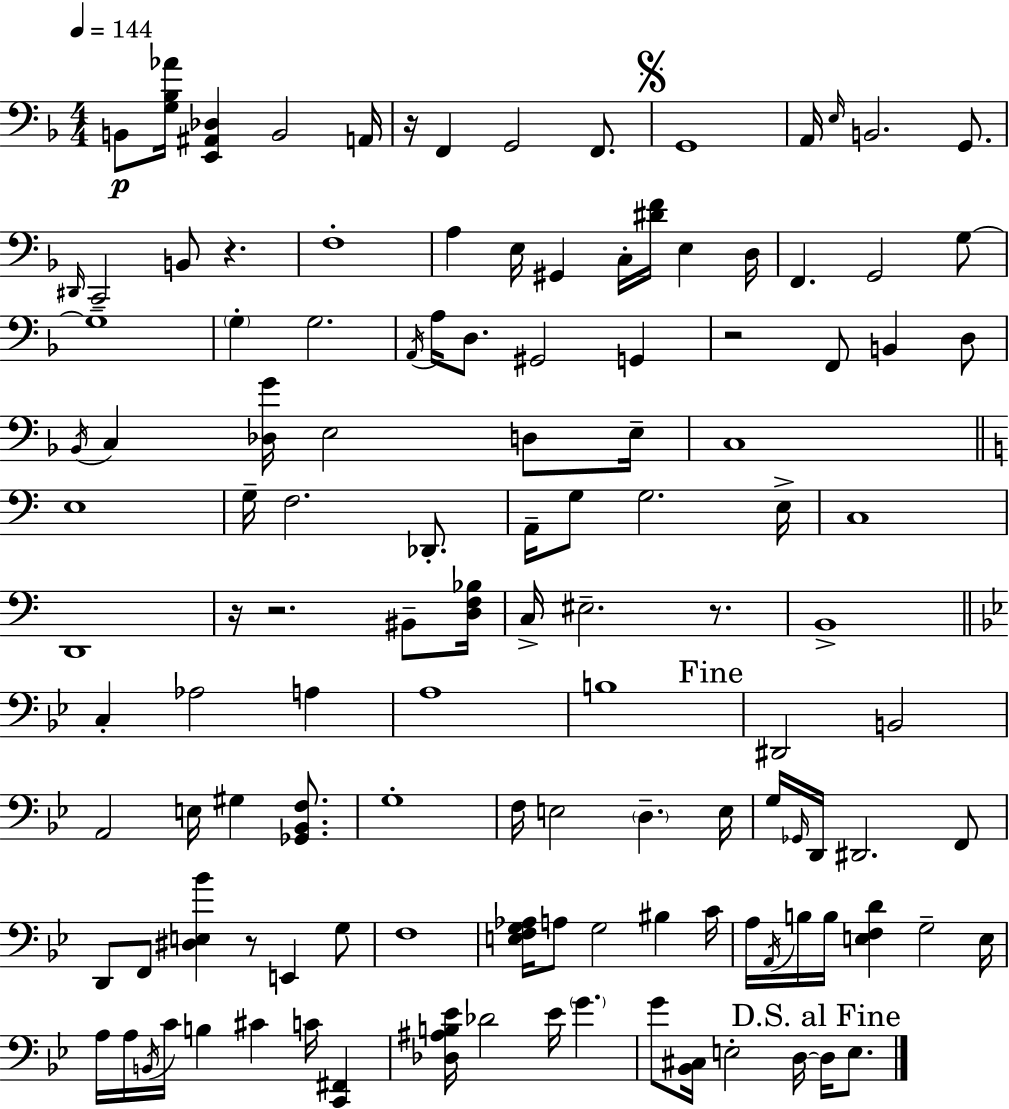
B2/e [G3,Bb3,Ab4]/s [E2,A#2,Db3]/q B2/h A2/s R/s F2/q G2/h F2/e. G2/w A2/s {E3/s} B2/h. G2/e. {D#2/s} C2/h B2/e R/q. F3/w A3/q E3/s G#2/q C3/s [D#4,F4]/s E3/q D3/s F2/q. G2/h G3/e G3/w G3/q G3/h. {A2/s} A3/s D3/e. G#2/h G2/q R/h F2/e B2/q D3/e {Bb2/s} C3/q [Db3,G4]/s E3/h D3/e E3/s C3/w E3/w G3/s F3/h. Db2/e. A2/s G3/e G3/h. E3/s C3/w D2/w R/s R/h. B#2/e [D3,F3,Bb3]/s C3/s E#3/h. R/e. B2/w C3/q Ab3/h A3/q A3/w B3/w D#2/h B2/h A2/h E3/s G#3/q [Gb2,Bb2,F3]/e. G3/w F3/s E3/h D3/q. E3/s G3/s {Gb2/s} D2/s D#2/h. F2/e D2/e F2/e [D#3,E3,Bb4]/q R/e E2/q G3/e F3/w [E3,F3,G3,Ab3]/s A3/e G3/h B#3/q C4/s A3/s {A2/s} B3/s B3/s [E3,F3,D4]/q G3/h E3/s A3/s A3/s {B2/s} C4/s B3/q C#4/q C4/s [C2,F#2]/q [Db3,A#3,B3,Eb4]/s Db4/h Eb4/s G4/q. G4/e [Bb2,C#3]/s E3/h D3/s D3/s E3/e.